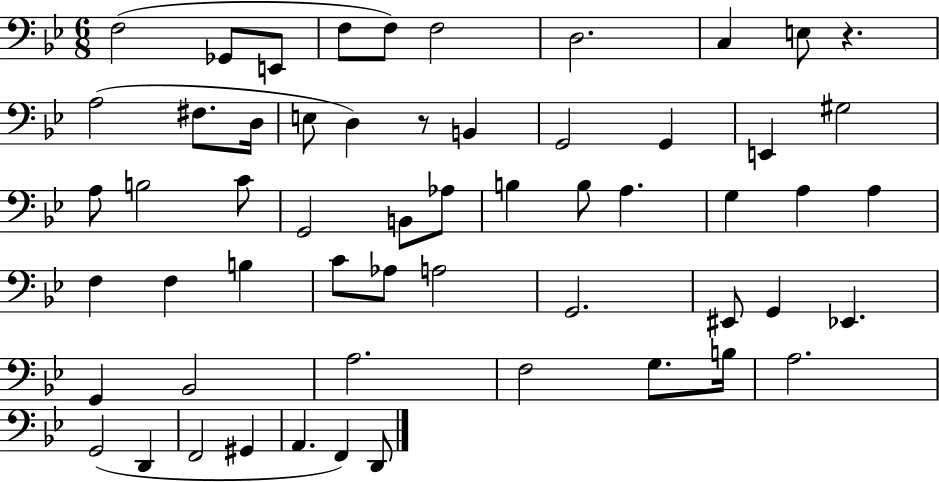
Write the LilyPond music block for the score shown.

{
  \clef bass
  \numericTimeSignature
  \time 6/8
  \key bes \major
  f2( ges,8 e,8 | f8 f8) f2 | d2. | c4 e8 r4. | \break a2( fis8. d16 | e8 d4) r8 b,4 | g,2 g,4 | e,4 gis2 | \break a8 b2 c'8 | g,2 b,8 aes8 | b4 b8 a4. | g4 a4 a4 | \break f4 f4 b4 | c'8 aes8 a2 | g,2. | eis,8 g,4 ees,4. | \break g,4 bes,2 | a2. | f2 g8. b16 | a2. | \break g,2( d,4 | f,2 gis,4 | a,4. f,4) d,8 | \bar "|."
}